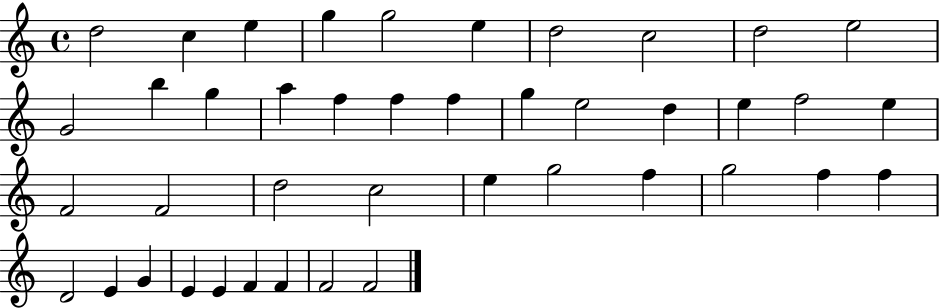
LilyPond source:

{
  \clef treble
  \time 4/4
  \defaultTimeSignature
  \key c \major
  d''2 c''4 e''4 | g''4 g''2 e''4 | d''2 c''2 | d''2 e''2 | \break g'2 b''4 g''4 | a''4 f''4 f''4 f''4 | g''4 e''2 d''4 | e''4 f''2 e''4 | \break f'2 f'2 | d''2 c''2 | e''4 g''2 f''4 | g''2 f''4 f''4 | \break d'2 e'4 g'4 | e'4 e'4 f'4 f'4 | f'2 f'2 | \bar "|."
}